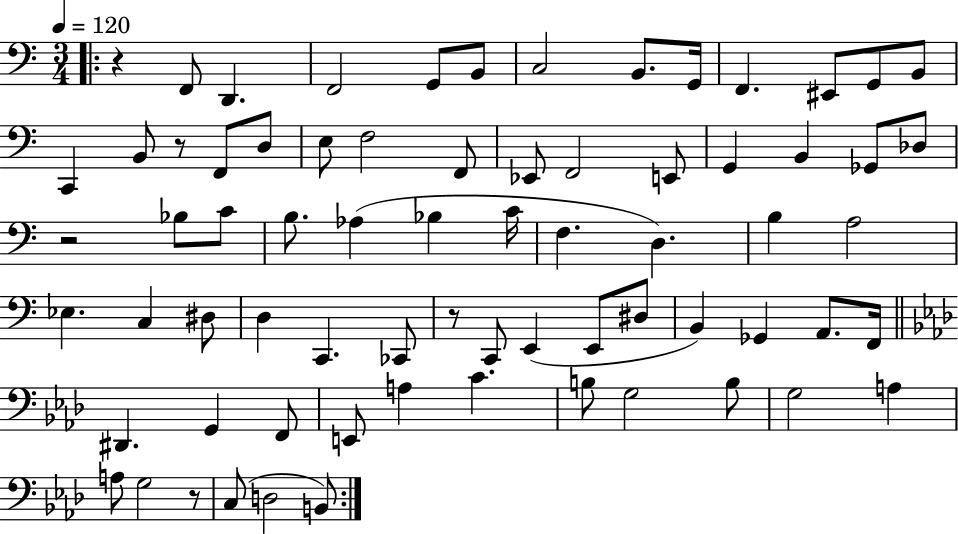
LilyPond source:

{
  \clef bass
  \numericTimeSignature
  \time 3/4
  \key c \major
  \tempo 4 = 120
  \repeat volta 2 { \bar ".|:" r4 f,8 d,4. | f,2 g,8 b,8 | c2 b,8. g,16 | f,4. eis,8 g,8 b,8 | \break c,4 b,8 r8 f,8 d8 | e8 f2 f,8 | ees,8 f,2 e,8 | g,4 b,4 ges,8 des8 | \break r2 bes8 c'8 | b8. aes4( bes4 c'16 | f4. d4.) | b4 a2 | \break ees4. c4 dis8 | d4 c,4. ces,8 | r8 c,8 e,4( e,8 dis8 | b,4) ges,4 a,8. f,16 | \break \bar "||" \break \key aes \major dis,4. g,4 f,8 | e,8 a4 c'4. | b8 g2 b8 | g2 a4 | \break a8 g2 r8 | c8( d2 b,8) | }
}